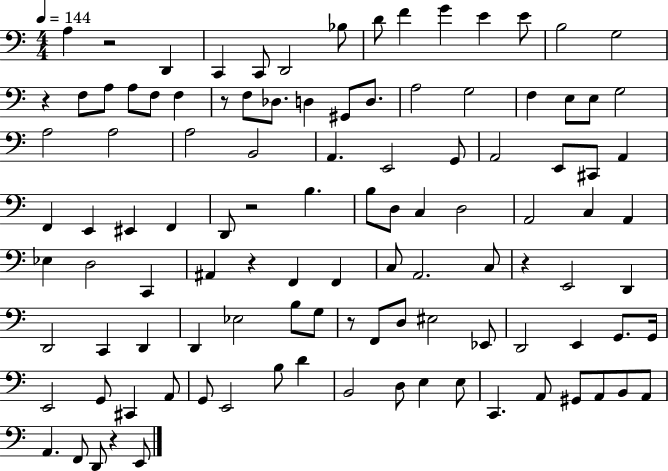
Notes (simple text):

A3/q R/h D2/q C2/q C2/e D2/h Bb3/e D4/e F4/q G4/q E4/q E4/e B3/h G3/h R/q F3/e A3/e A3/e F3/e F3/q R/e F3/e Db3/e. D3/q G#2/e D3/e. A3/h G3/h F3/q E3/e E3/e G3/h A3/h A3/h A3/h B2/h A2/q. E2/h G2/e A2/h E2/e C#2/e A2/q F2/q E2/q E#2/q F2/q D2/e R/h B3/q. B3/e D3/e C3/q D3/h A2/h C3/q A2/q Eb3/q D3/h C2/q A#2/q R/q F2/q F2/q C3/e A2/h. C3/e R/q E2/h D2/q D2/h C2/q D2/q D2/q Eb3/h B3/e G3/e R/e F2/e D3/e E#3/h Eb2/e D2/h E2/q G2/e. G2/s E2/h G2/e C#2/q A2/e G2/e E2/h B3/e D4/q B2/h D3/e E3/q E3/e C2/q. A2/e G#2/e A2/e B2/e A2/e A2/q. F2/e D2/e R/q E2/e